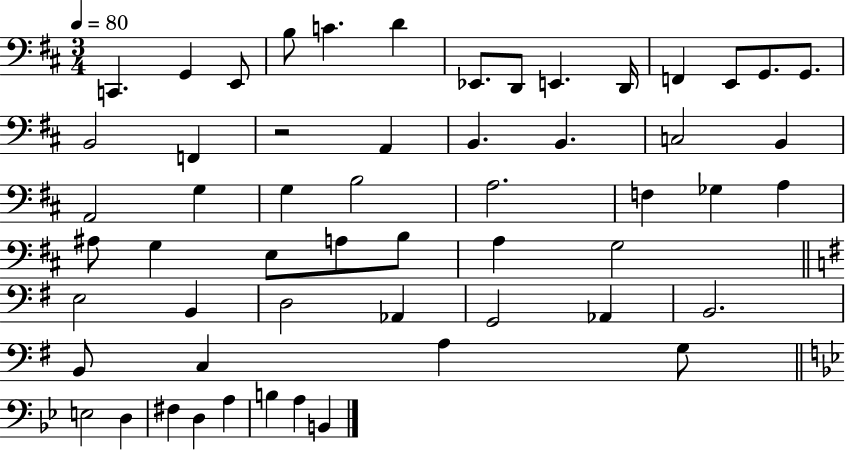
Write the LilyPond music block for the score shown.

{
  \clef bass
  \numericTimeSignature
  \time 3/4
  \key d \major
  \tempo 4 = 80
  c,4. g,4 e,8 | b8 c'4. d'4 | ees,8. d,8 e,4. d,16 | f,4 e,8 g,8. g,8. | \break b,2 f,4 | r2 a,4 | b,4. b,4. | c2 b,4 | \break a,2 g4 | g4 b2 | a2. | f4 ges4 a4 | \break ais8 g4 e8 a8 b8 | a4 g2 | \bar "||" \break \key e \minor e2 b,4 | d2 aes,4 | g,2 aes,4 | b,2. | \break b,8 c4 a4 g8 | \bar "||" \break \key bes \major e2 d4 | fis4 d4 a4 | b4 a4 b,4 | \bar "|."
}